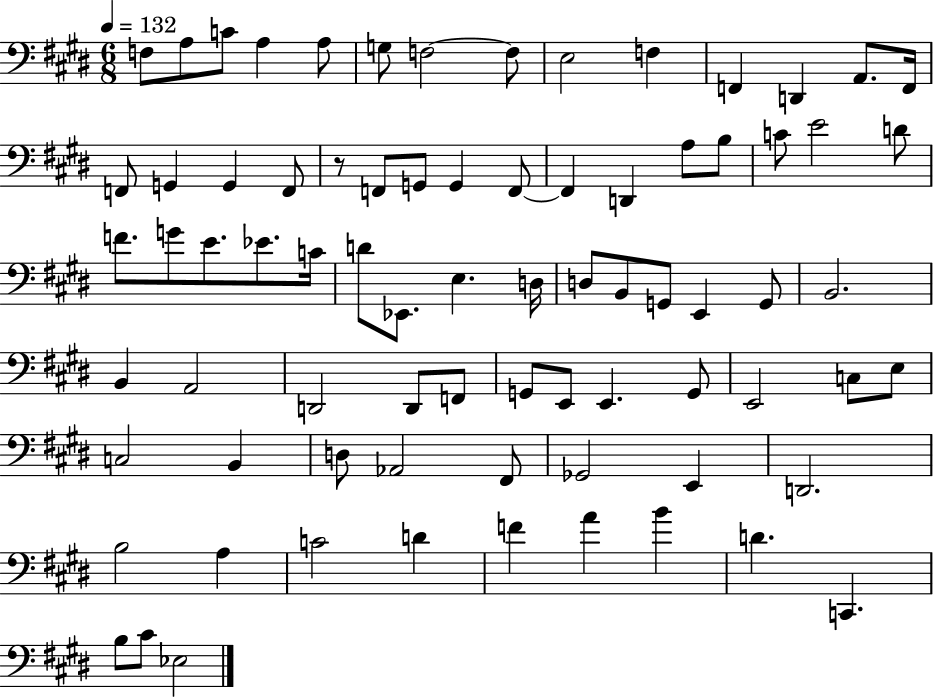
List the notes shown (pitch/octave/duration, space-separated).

F3/e A3/e C4/e A3/q A3/e G3/e F3/h F3/e E3/h F3/q F2/q D2/q A2/e. F2/s F2/e G2/q G2/q F2/e R/e F2/e G2/e G2/q F2/e F2/q D2/q A3/e B3/e C4/e E4/h D4/e F4/e. G4/e E4/e. Eb4/e. C4/s D4/e Eb2/e. E3/q. D3/s D3/e B2/e G2/e E2/q G2/e B2/h. B2/q A2/h D2/h D2/e F2/e G2/e E2/e E2/q. G2/e E2/h C3/e E3/e C3/h B2/q D3/e Ab2/h F#2/e Gb2/h E2/q D2/h. B3/h A3/q C4/h D4/q F4/q A4/q B4/q D4/q. C2/q. B3/e C#4/e Eb3/h